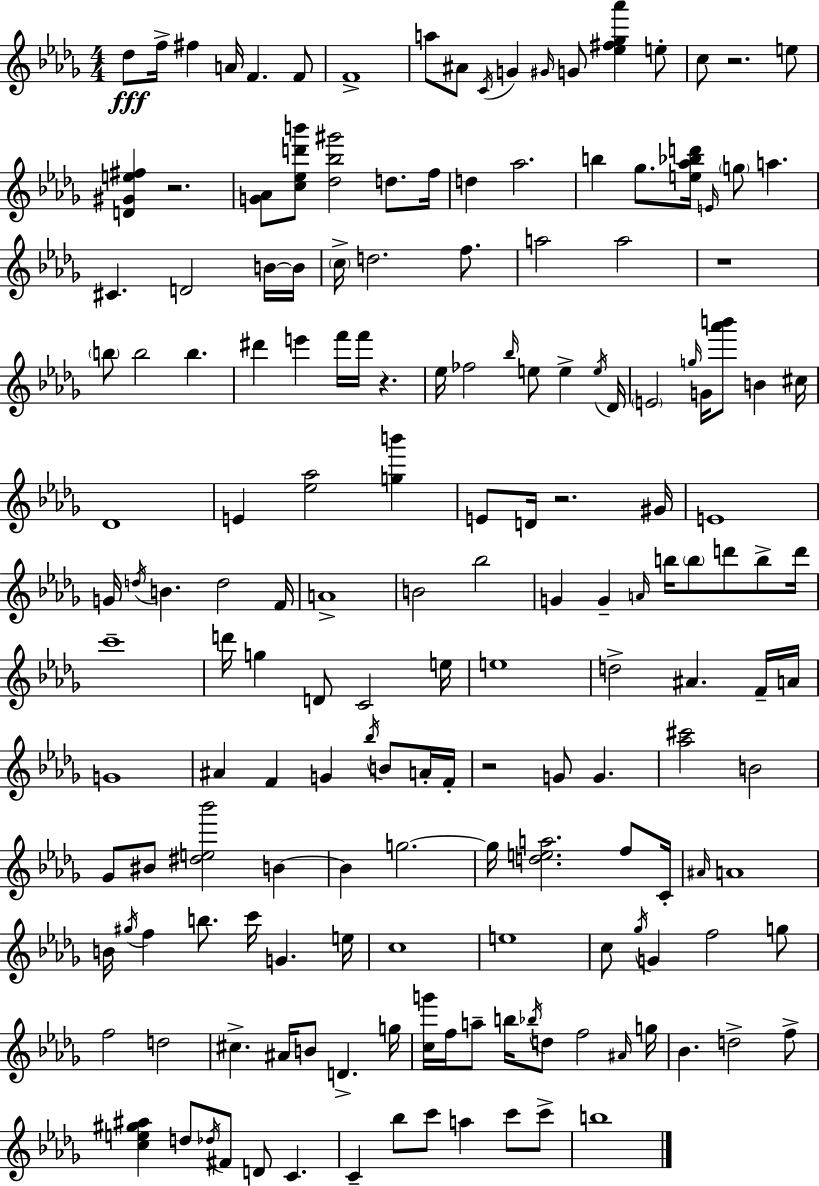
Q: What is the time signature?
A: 4/4